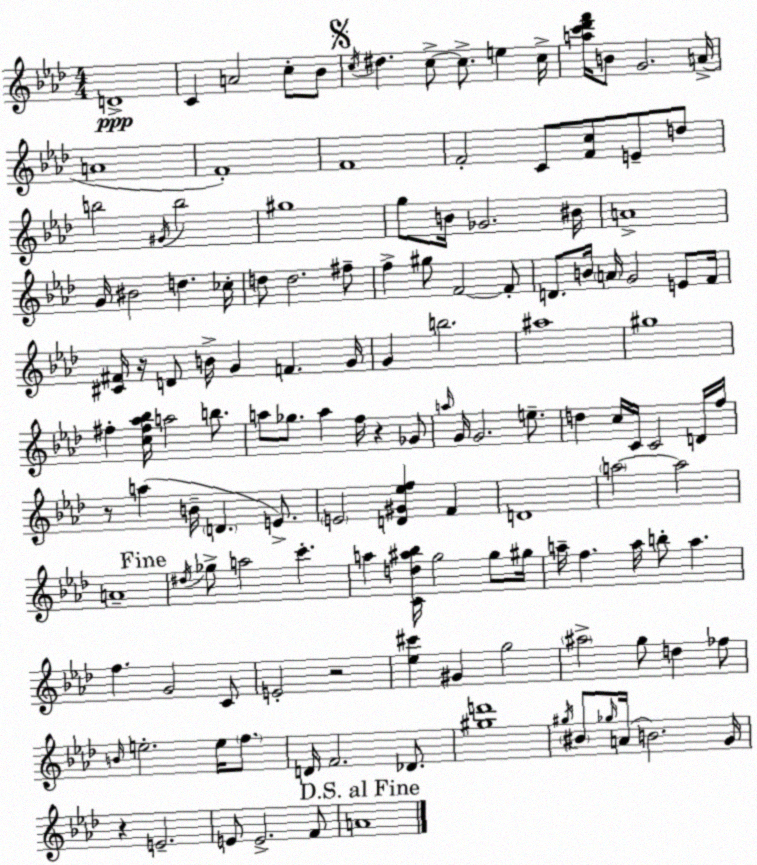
X:1
T:
M:4/4
L:1/8
K:Fm
!ppp!!accent!=D8 | C2 =A4 .c B !segno!| {/c/2} ^d3 !accent!c- !accent!c3/2 =e2 !accent!c/2 | [=ac'd'f']/2 =B G6 (!accent!=A/2 |
=A8 | .F8) | F8 | .F4 C [Fc] !tenuto!=E =d |
=b4 {/^G/2} =b4 | ^g8 | g =B/2 _G6 ^B/2 | !accent!=A8 |
G/2 ^B4 =d3 ._c/2 | =d =d6 !tenuto!^f | !accent!f2 ^g F4- .F | =D3/2 =B/2 =A/2 G4 =E F/2 |
[^C^F]/2 z/2 =D !accent!=B/2 G2 =F3 G/2 | G2 =b6 | ^a8 | ^g8 |
.^f2 [c^fab]/2 =a4 =b3/2 | =a _g3/2 =a2 f/2 z2 _G | {=a/2} G/2 G6 !tenuto!=e3/2 | =d2 c/2 C/2 C4 =D/2 f/2 |
z (=a2 !tenuto!=B/2 =D3 !accent!=E3/2) | =E4 [=D^G_ef]2 F2 | =D8 | =a4- =a4 |
!tenuto!=A8 "^Fine"| {/^d/2} !accent!_g =a4 .c'3 | =a2 [C=d^ab]/2 g4 g ^g/2 | !tenuto!=a/2 f3 =a/2 .=b =a3 |
f3 G4 C | .=E4 z4 | [e^c']2 ^G2 =g4 | !accent!^a4 g =d2 _f |
{=B/2} .=e6 =e/2 f3/2 | =D/2 F6 _D3/2 | [^g=d']8 | {/^g/2} ^B {_g/2} (=A/2 =B6) =G/2 |
z2 !tenuto!=E6 | =E !accent!=E6 F | =A8 "^D.S. al Fine"|]